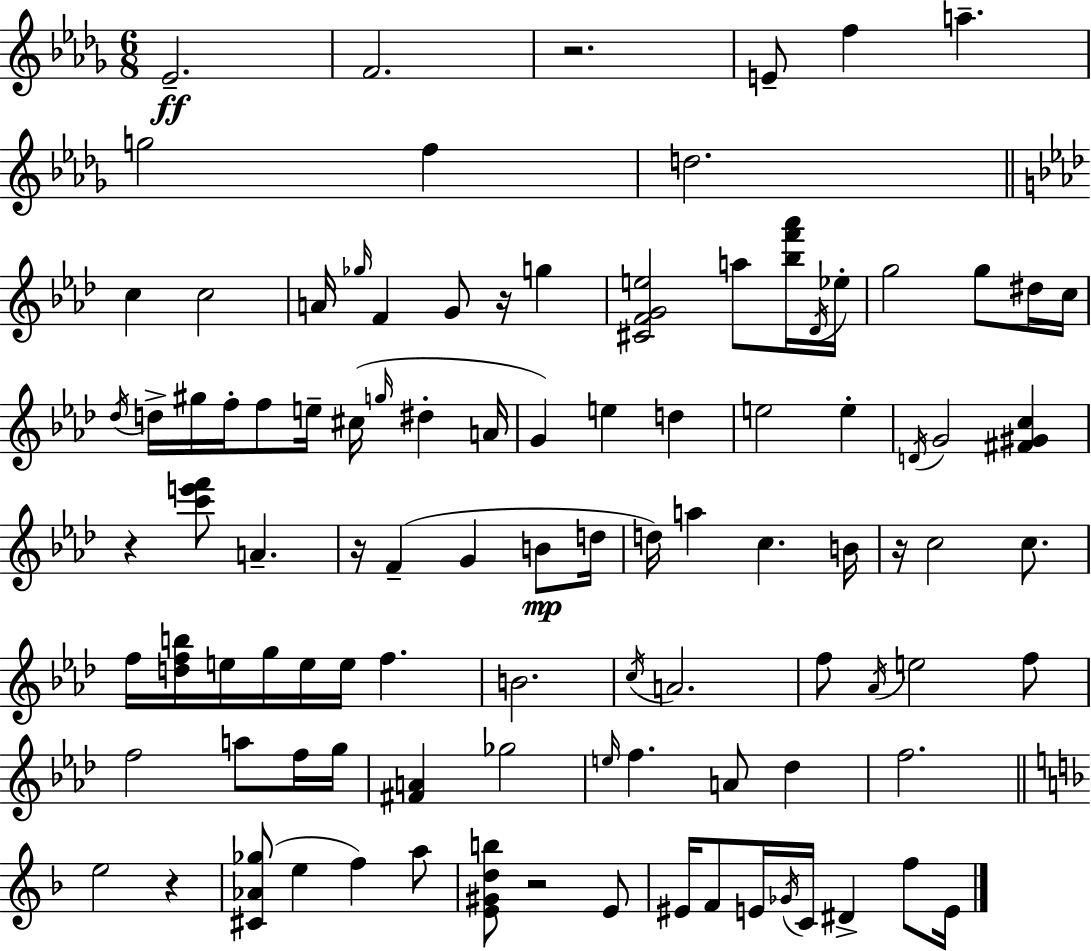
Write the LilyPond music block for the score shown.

{
  \clef treble
  \numericTimeSignature
  \time 6/8
  \key bes \minor
  ees'2.--\ff | f'2. | r2. | e'8-- f''4 a''4.-- | \break g''2 f''4 | d''2. | \bar "||" \break \key aes \major c''4 c''2 | a'16 \grace { ges''16 } f'4 g'8 r16 g''4 | <cis' f' g' e''>2 a''8 <bes'' f''' aes'''>16 \acciaccatura { des'16 } ees''16-. | g''2 g''8 dis''16 c''16 | \break \acciaccatura { des''16 } d''16-> gis''16 f''16-. f''8 e''16-- cis''16( \grace { g''16 } dis''4-. a'16 | g'4) e''4 d''4 | e''2 e''4-. | \acciaccatura { d'16 } g'2 <fis' gis' c''>4 | \break r4 <c''' e''' f'''>8 a'4.-- | r16 f'4--( g'4 b'8\mp d''16 | d''16) a''4 c''4. b'16 | r16 c''2 c''8. | \break f''16 <d'' f'' b''>16 e''16 g''16 e''16 e''16 f''4. | b'2. | \acciaccatura { c''16 } a'2. | f''8 \acciaccatura { aes'16 } e''2 f''8 | \break f''2 a''8 f''16 g''16 | <fis' a'>4 ges''2 | \grace { e''16 } f''4. a'8 des''4 | f''2. | \break \bar "||" \break \key d \minor e''2 r4 | <cis' aes' ges''>8( e''4 f''4) a''8 | <e' gis' d'' b''>8 r2 e'8 | eis'16 f'8 e'16 \acciaccatura { ges'16 } c'16 dis'4-> f''8 e'16 | \break \bar "|."
}